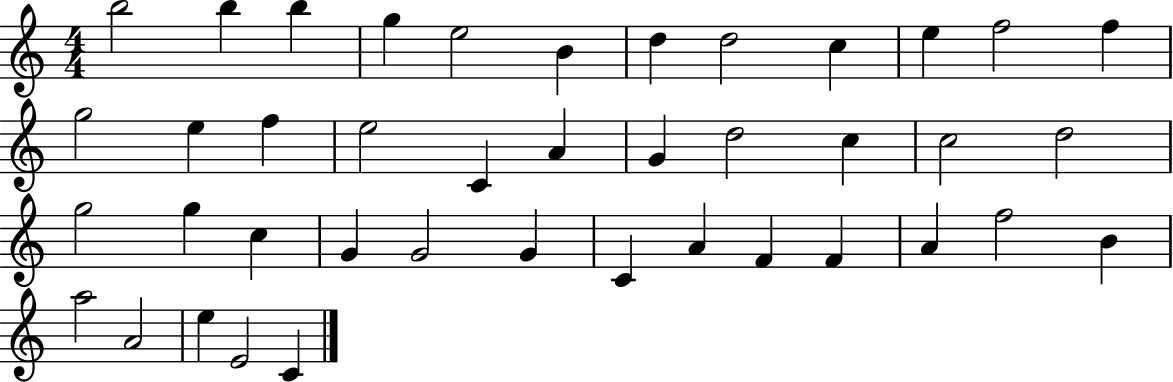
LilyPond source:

{
  \clef treble
  \numericTimeSignature
  \time 4/4
  \key c \major
  b''2 b''4 b''4 | g''4 e''2 b'4 | d''4 d''2 c''4 | e''4 f''2 f''4 | \break g''2 e''4 f''4 | e''2 c'4 a'4 | g'4 d''2 c''4 | c''2 d''2 | \break g''2 g''4 c''4 | g'4 g'2 g'4 | c'4 a'4 f'4 f'4 | a'4 f''2 b'4 | \break a''2 a'2 | e''4 e'2 c'4 | \bar "|."
}